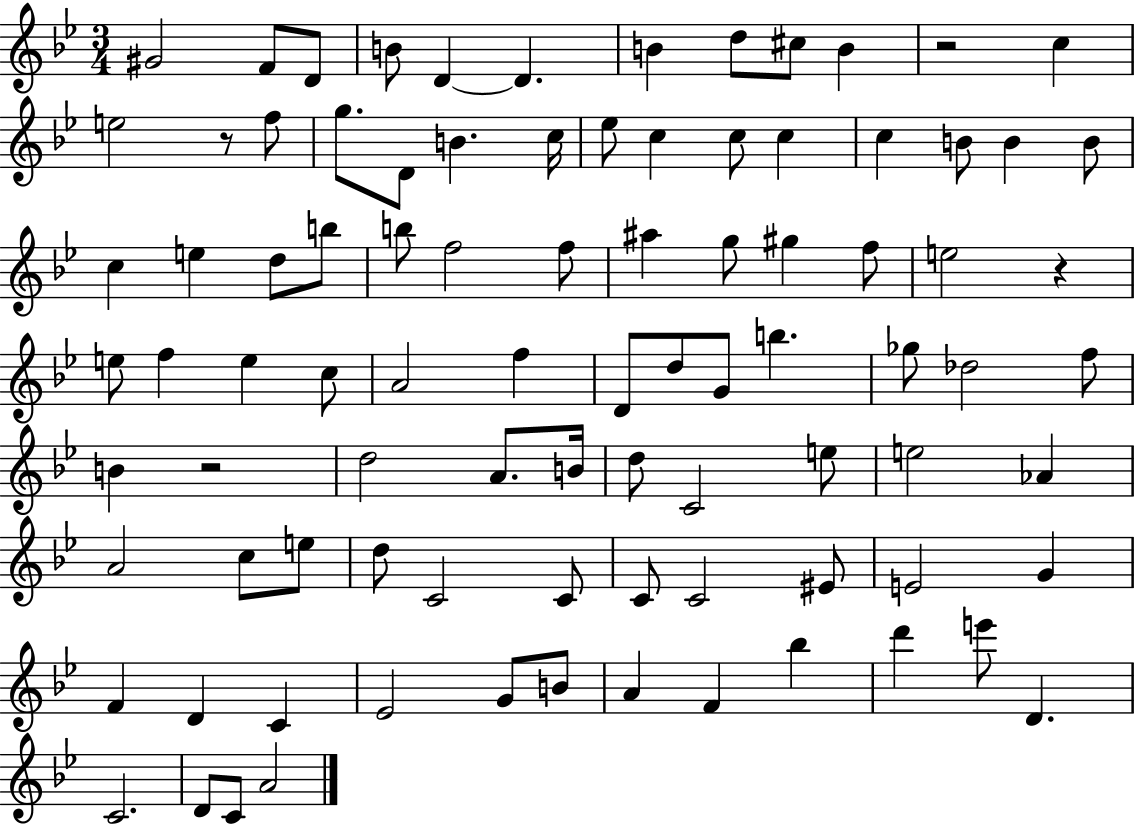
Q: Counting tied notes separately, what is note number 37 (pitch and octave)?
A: E5